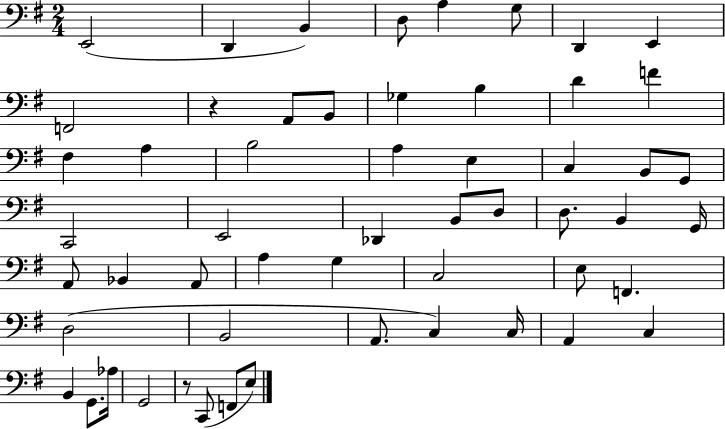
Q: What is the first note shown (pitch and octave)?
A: E2